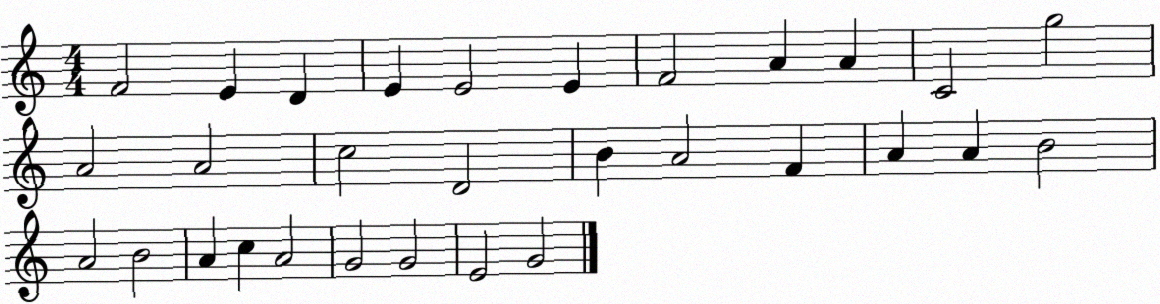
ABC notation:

X:1
T:
M:4/4
L:1/8
K:C
F4 E2 D2 | E2 E4 E2 | F4 A2 A2 | C4 g4 |
A4 A4 | c4 D4 | B2 A4 F2 | A2 A2 B4 |
A4 B4 | A2 c2 A4 | G4 G4 | E4 G4 |]